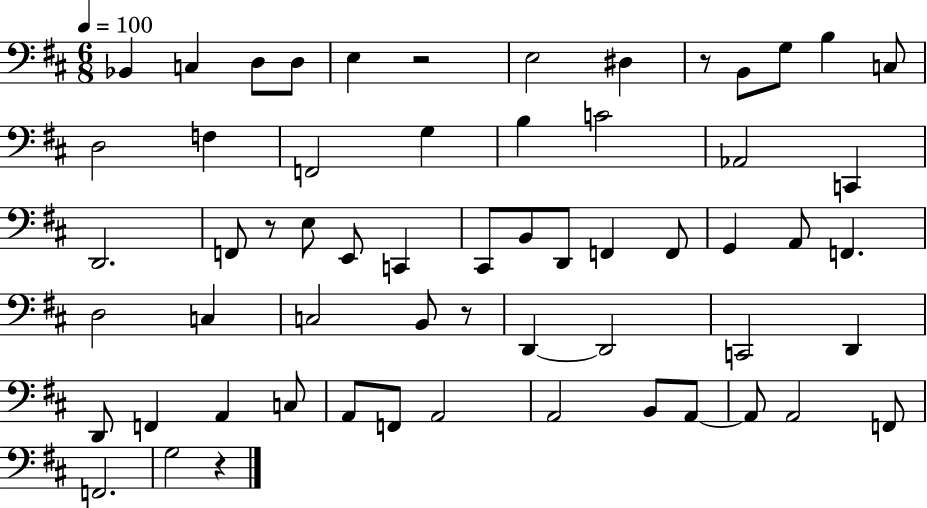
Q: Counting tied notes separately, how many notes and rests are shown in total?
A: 60